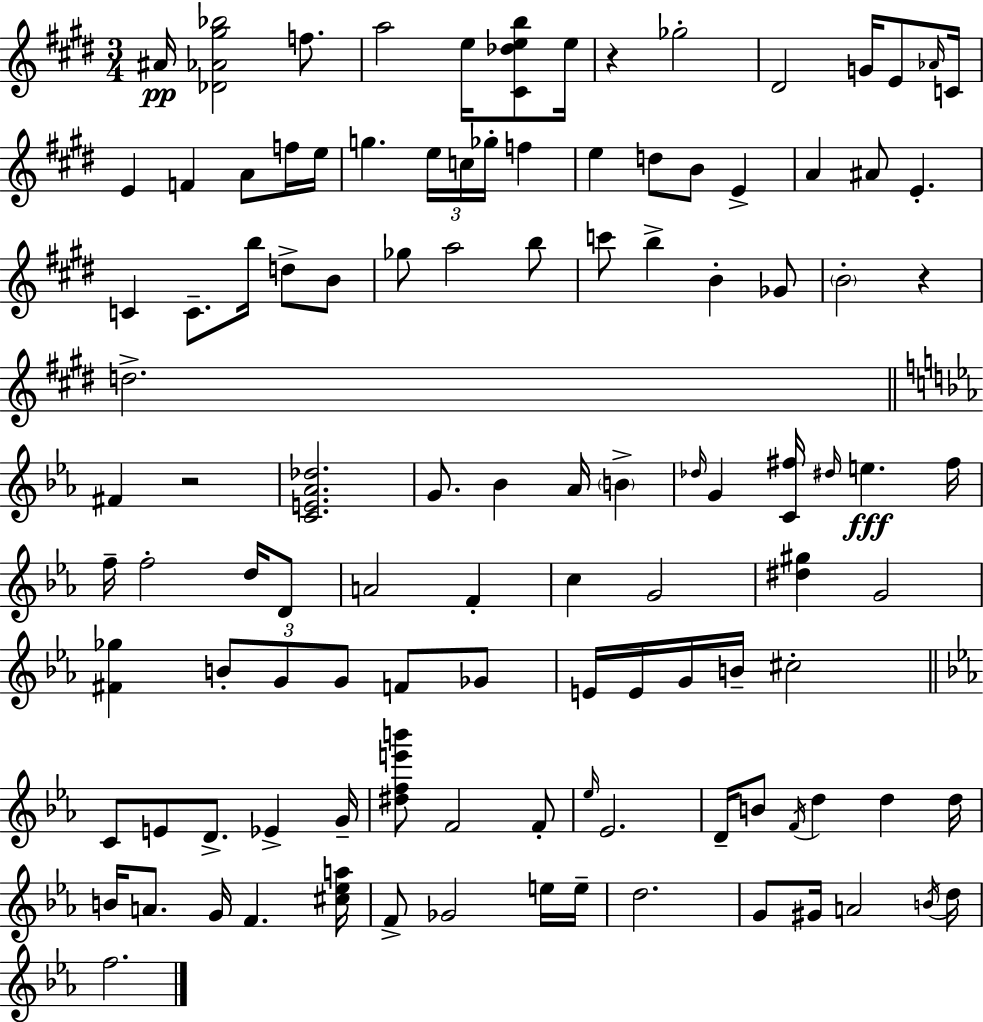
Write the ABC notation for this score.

X:1
T:
M:3/4
L:1/8
K:E
!pp!^A/2 [_D_Ag_b]4 =f3/2 | a4 e/2 [C_deb] e/2 | z2 ._g4 | D4 =G/2 E {_A/2} =C/2 |
E2 =F2 A =f/2 e/2 | =g3 (3e/2 =c/2 ._g/2 =f2 | e2 =d B !accent!E2 | A2 ^A .E3 |
=C2 !tenuto!=C3/2 b/2 !accent!=d B | _g a4 b | =c' !accent!b2 .B2 _G | .B4 z2 |
!accent!=d6 ||
K:Eb
^F2 z4 | [C=EA_d]6 | G3/2 B2 A/2 !accent!=B2 | {_d/2} G2 [C^f]/2 {^d/2} !fff!=e3 ^f/2 |
!tenuto!f/2 .f4 d/2 D | =A4 .F2 | c2 G4 | [^d^g]2 =G4 |
[^F_g]2 (3.=B =G =G =F _G | =E/2 =E/2 G/2 !tenuto!=B/2 .^c4 ||
K:Eb
C =E !accent!D3/2 !accent!_E2 !tenuto!G/2 | [^df=e'=b'] F4 .F | {e/2} E6 | !tenuto!D/2 =B {/F/2} d2 d2 d/2 |
=B/2 =A3/2 G/2 F3 [^ce=a]/2 | !accent!F _G4 =e/2 !tenuto!=e/2 | d6 | G ^G/2 =A4 {/=B/2} d/2 |
f6 |]